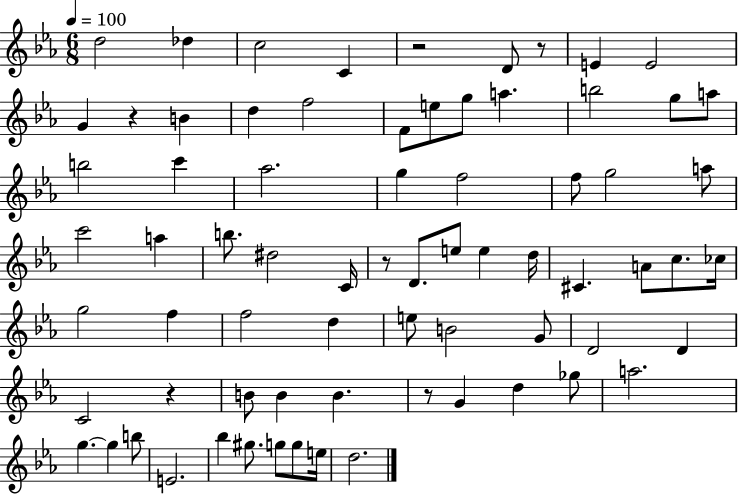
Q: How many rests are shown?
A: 6